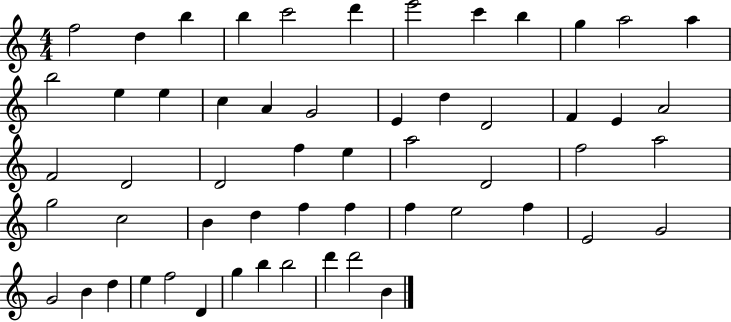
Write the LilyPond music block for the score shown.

{
  \clef treble
  \numericTimeSignature
  \time 4/4
  \key c \major
  f''2 d''4 b''4 | b''4 c'''2 d'''4 | e'''2 c'''4 b''4 | g''4 a''2 a''4 | \break b''2 e''4 e''4 | c''4 a'4 g'2 | e'4 d''4 d'2 | f'4 e'4 a'2 | \break f'2 d'2 | d'2 f''4 e''4 | a''2 d'2 | f''2 a''2 | \break g''2 c''2 | b'4 d''4 f''4 f''4 | f''4 e''2 f''4 | e'2 g'2 | \break g'2 b'4 d''4 | e''4 f''2 d'4 | g''4 b''4 b''2 | d'''4 d'''2 b'4 | \break \bar "|."
}